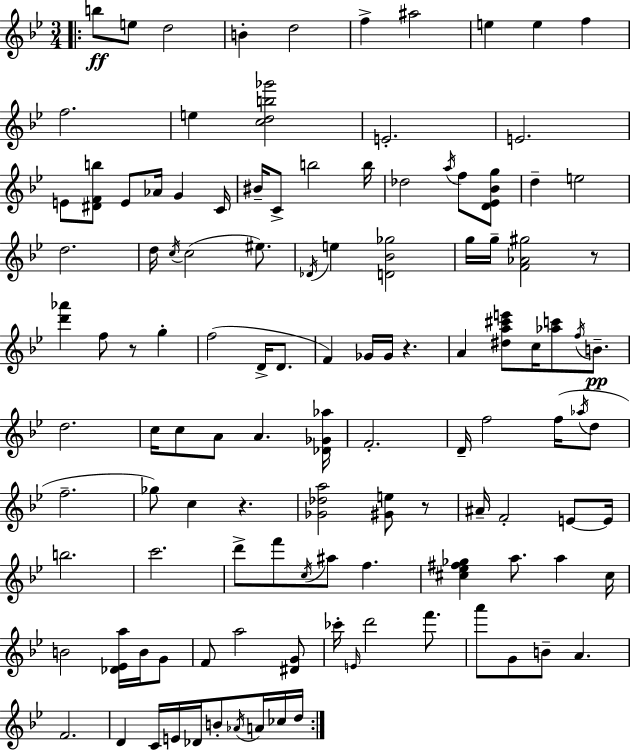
{
  \clef treble
  \numericTimeSignature
  \time 3/4
  \key g \minor
  \repeat volta 2 { \bar ".|:" b''8\ff e''8 d''2 | b'4-. d''2 | f''4-> ais''2 | e''4 e''4 f''4 | \break f''2. | e''4 <c'' d'' b'' ges'''>2 | e'2.-. | e'2. | \break e'8 <dis' f' b''>8 e'8 aes'16 g'4 c'16 | bis'16-- c'8-> b''2 b''16 | des''2 \acciaccatura { a''16 } f''8 <d' ees' bes' g''>8 | d''4-- e''2 | \break d''2. | d''16 \acciaccatura { c''16 }( c''2 eis''8.) | \acciaccatura { des'16 } e''4 <d' bes' ges''>2 | g''16 g''16-- <f' aes' gis''>2 r8 | \break <d''' aes'''>4 f''8 r8 g''4-. | f''2( d'16-> d'8. | f'4) ges'16 ges'16 r4. | a'4 <dis'' a'' cis''' e'''>8 c''16 <aes'' c'''>8 \acciaccatura { f''16 } b'8.--\pp | \break d''2. | c''16 c''8 a'8 a'4. <des' ges' aes''>16 | f'2.-. | d'16-- f''2 f''16( \acciaccatura { aes''16 } d''8 | \break f''2.-- | ges''8) c''4 r4. | <ges' des'' a''>2 <gis' e''>8 r8 | ais'16-- f'2-. e'8~ e'16 | \break b''2. | c'''2. | d'''8-> f'''8 \acciaccatura { c''16 } ais''8 f''4. | <cis'' ees'' fis'' ges''>4 a''8. a''4 cis''16 | \break b'2 <des' ees' a''>16 b'16 g'8 | f'8 a''2 <dis' g'>8 | ces'''16-. \grace { e'16 } d'''2 f'''8. | a'''8 g'8 b'8-- a'4. | \break f'2. | d'4 c'16 e'16 des'16 b'8-. \acciaccatura { aes'16 } a'16 ces''16 d''16 | }
}